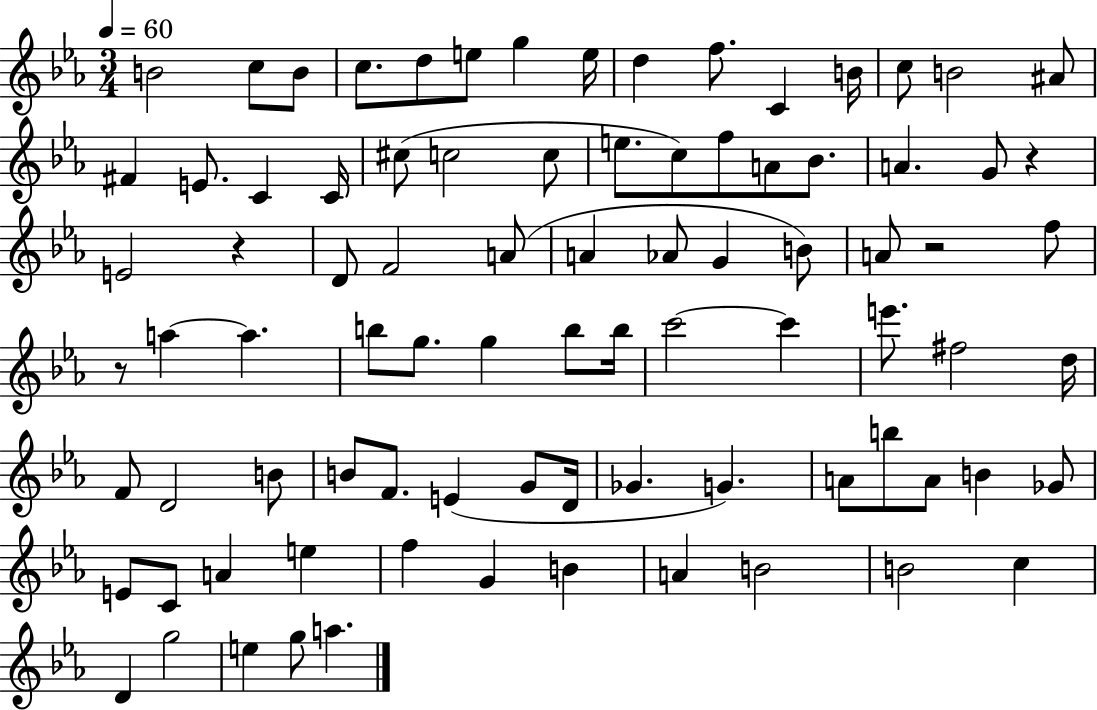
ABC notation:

X:1
T:
M:3/4
L:1/8
Q:1/4=60
K:Eb
=B4 c =B | c3/2 d =e g2 =e/2 | d2 f3/2 C2 =B/2 | c =B4 ^A |
^F2 =E3/2 C2 C/2 | (^c =c4 =c | =e3/2 c) f =A B3/2 | =A3 G z2 |
=E4 z2 | D F4 (=A | =A2 _A G2 =B) | =A z4 f |
z =a2- =a3 | =b g3/2 g2 =b =b/2 | c'4- c'2 | =e'3/2 ^f4 d/2 |
F D4 =B | =B F3/2 (=E2 G D/2 | _G3 =G3) | =A =b =A =B2 _G |
=E C =A2 =e2 | f2 G2 =B2 | =A2 =B4 | =B4 c2 |
D2 g4 | =e2 g =a3 |]